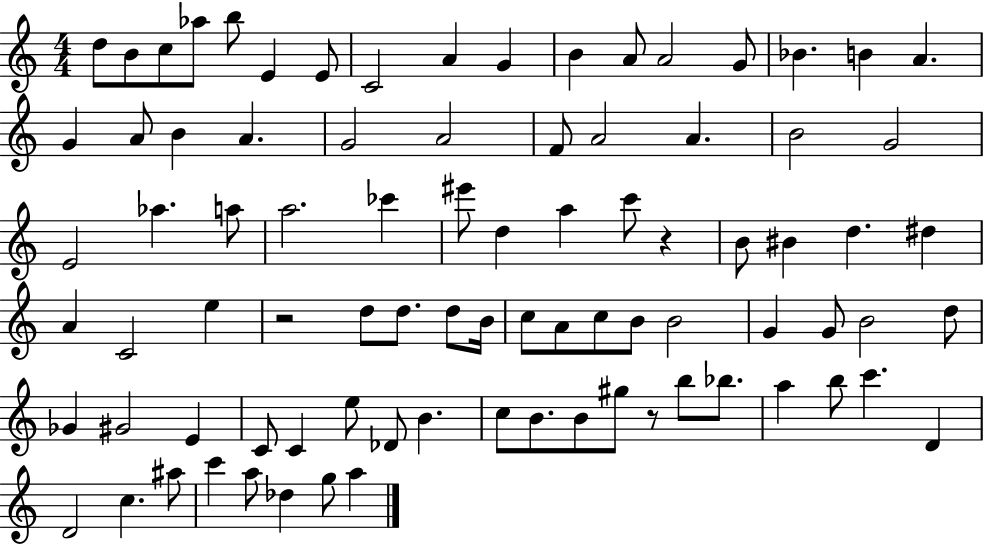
D5/e B4/e C5/e Ab5/e B5/e E4/q E4/e C4/h A4/q G4/q B4/q A4/e A4/h G4/e Bb4/q. B4/q A4/q. G4/q A4/e B4/q A4/q. G4/h A4/h F4/e A4/h A4/q. B4/h G4/h E4/h Ab5/q. A5/e A5/h. Cb6/q E#6/e D5/q A5/q C6/e R/q B4/e B#4/q D5/q. D#5/q A4/q C4/h E5/q R/h D5/e D5/e. D5/e B4/s C5/e A4/e C5/e B4/e B4/h G4/q G4/e B4/h D5/e Gb4/q G#4/h E4/q C4/e C4/q E5/e Db4/e B4/q. C5/e B4/e. B4/e G#5/e R/e B5/e Bb5/e. A5/q B5/e C6/q. D4/q D4/h C5/q. A#5/e C6/q A5/e Db5/q G5/e A5/q